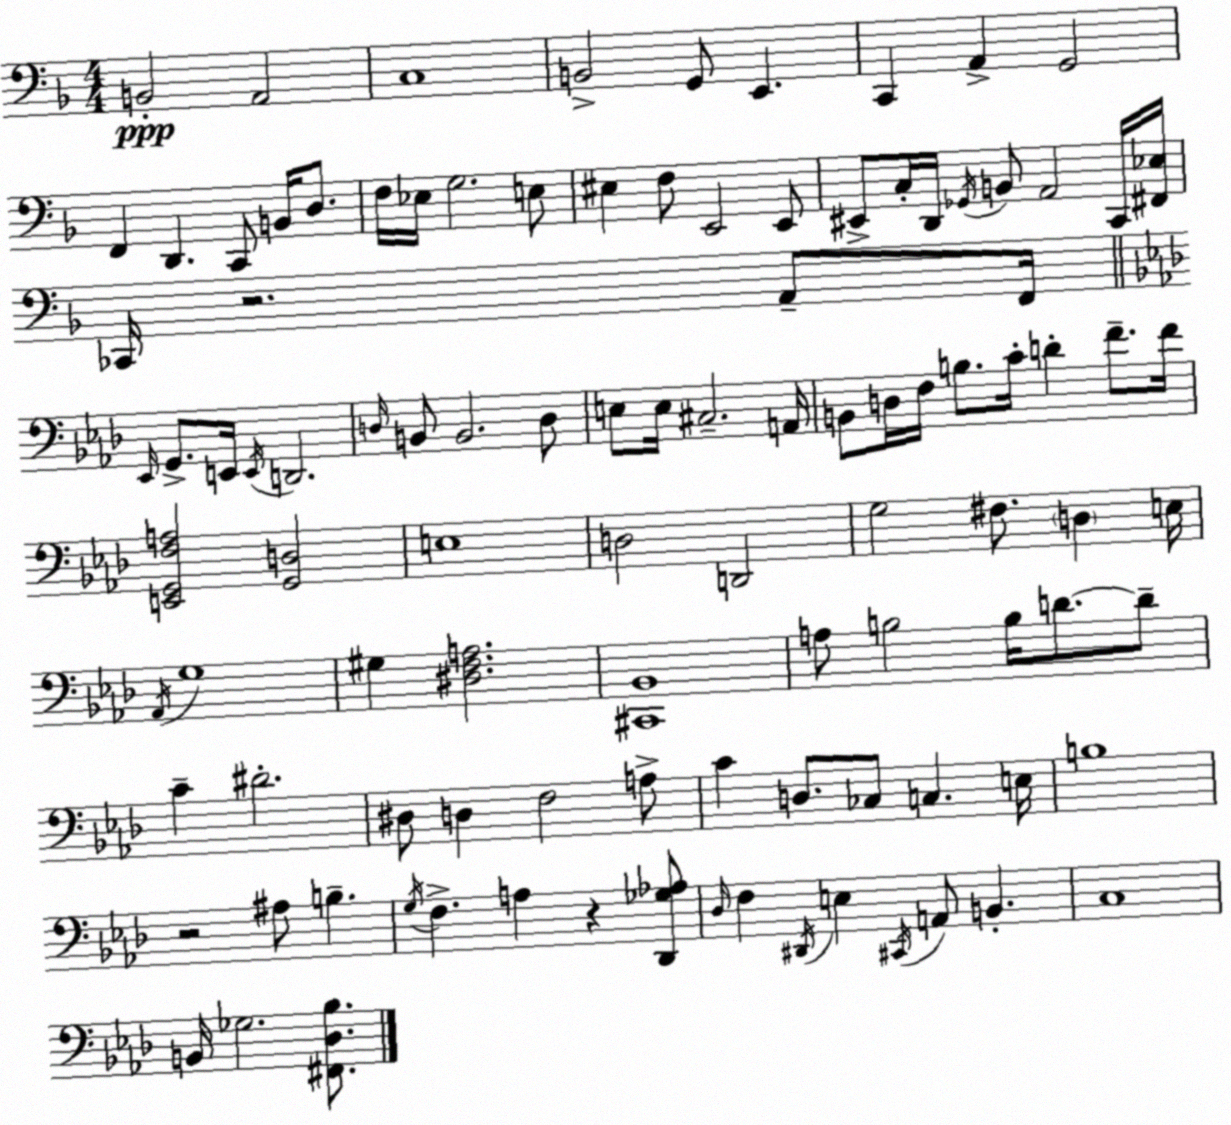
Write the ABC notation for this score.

X:1
T:
M:4/4
L:1/8
K:F clef=bass
!ppp!.=B,,4 A,,4 | C,8 | !accent!=B,,4 G,, E,,3 | C,,2 !accent!A,,2 G,,4 |
F,,2 D,,3 C,, =B,,/2 D,3/2 | F,/2 _E,/2 G,6 =E, | ^E,2 F, =E,,4 =E,, | !accent!^E,, .C,/2 D,,/2 {/_G,,/2} =B,, A,,4 C,,/2 [^F,,_E,]/2 |
_C,,/2 z6 !tenuto!A,, F,,/2 ||
K:Ab clef=bass
{E,,/2} !accent!G,,3/2 =E,,/2 {/=E,,/2} =D,,6 | {=D,/2} =B,, =B,,6 =D, | =E, =E,/2 !tenuto!^C,6 =A,,/2 | =B,, =D,/2 F,/2 =B,3/2 .C/2 .=D2 !tenuto!F3/2 F/2 |
[=E,,G,,F,=A,]4 [G,,=D,]4 | =E,8 | =D,4 =D,,4 | G,4 ^F,3/2 =D,2 =E,/2 |
{/A,,/2} G,8 | ^G,2 [^D,F,=A,]6 | [^C,,B,,]8 | =A, =B,4 =B,/2 =D3/2- !tenuto!=D |
!tenuto!C2 .^D6 | ^D, =D,2 F,4 !accent!=A, | C2 =D,3/2 _C, =C,3 =E,/2 | =B,8 |
z4 ^A, !tenuto!=B,3 | {/G,/2} !accent!F,3 =A,2 z2 [D,,_G,_A,] | {D,/2} F,2 {/^D,,/2} =E,2 {/^C,,/2} =A,, .=B,,3 | C,8 |
=B,,/2 _G,6 [^F,,D,_B,]3/2 |]